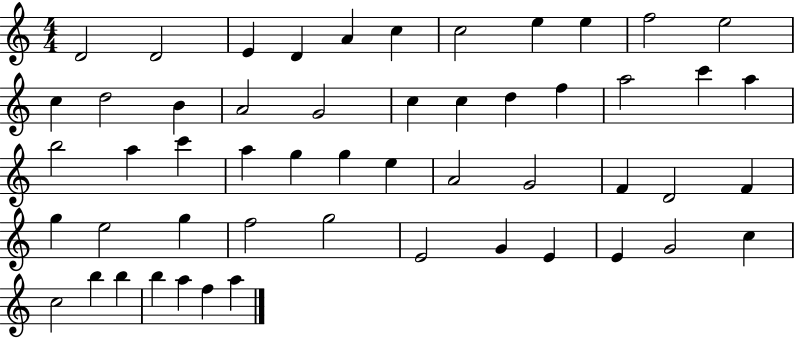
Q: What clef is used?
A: treble